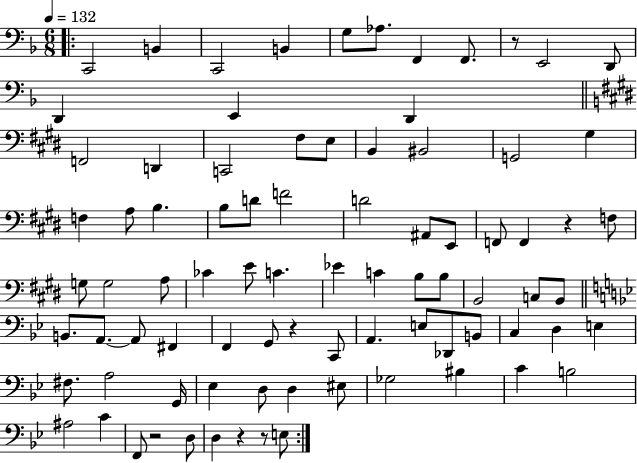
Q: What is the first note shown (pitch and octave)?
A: C2